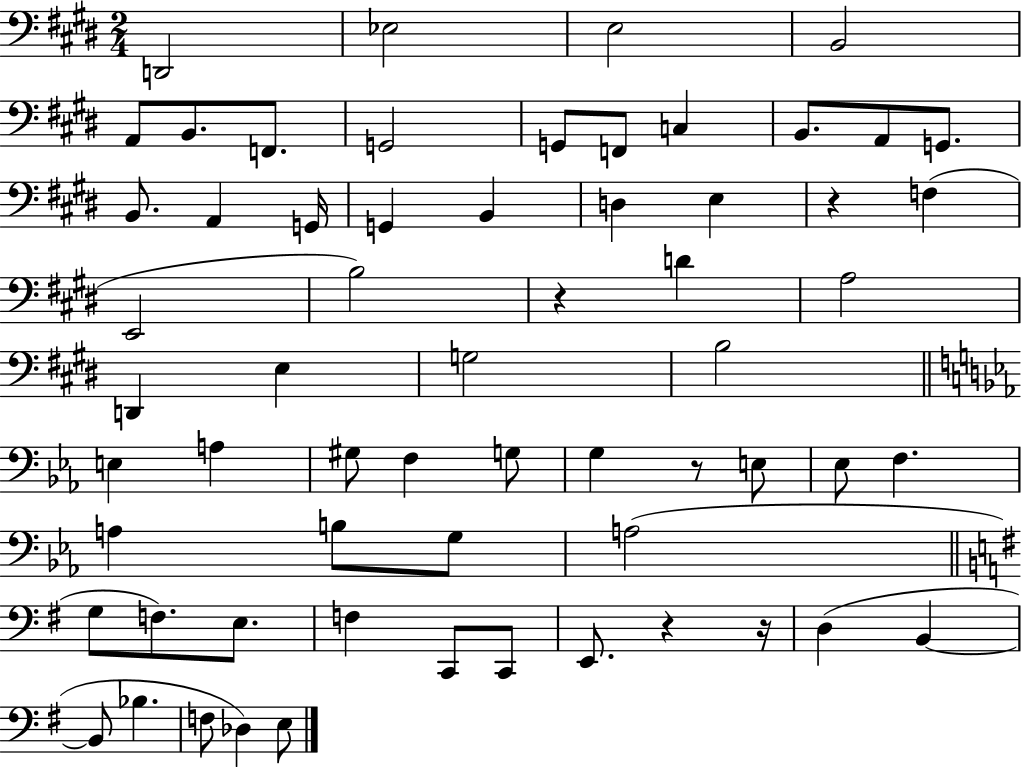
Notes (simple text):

D2/h Eb3/h E3/h B2/h A2/e B2/e. F2/e. G2/h G2/e F2/e C3/q B2/e. A2/e G2/e. B2/e. A2/q G2/s G2/q B2/q D3/q E3/q R/q F3/q E2/h B3/h R/q D4/q A3/h D2/q E3/q G3/h B3/h E3/q A3/q G#3/e F3/q G3/e G3/q R/e E3/e Eb3/e F3/q. A3/q B3/e G3/e A3/h G3/e F3/e. E3/e. F3/q C2/e C2/e E2/e. R/q R/s D3/q B2/q B2/e Bb3/q. F3/e Db3/q E3/e